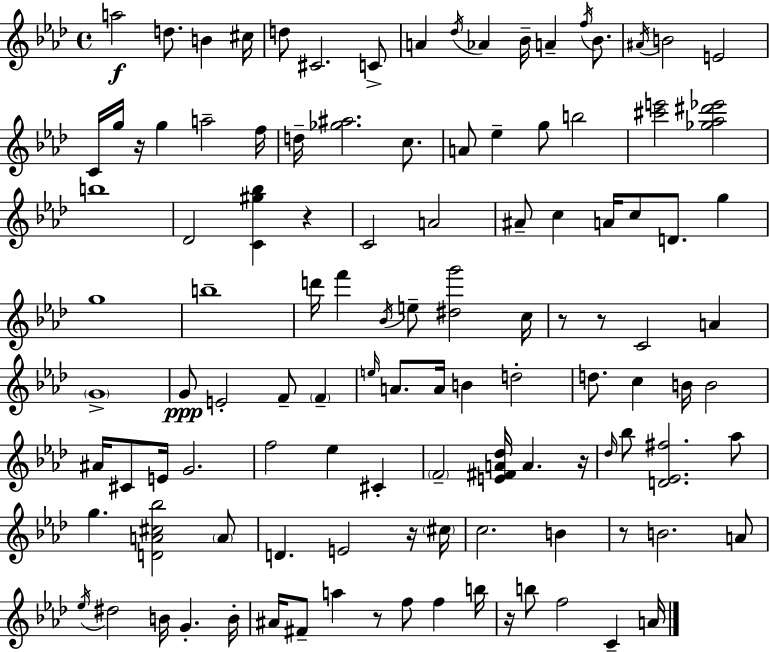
A5/h D5/e. B4/q C#5/s D5/e C#4/h. C4/e A4/q {Db5/s} Ab4/q Bb4/s A4/q {F5/s} Bb4/e. {A#4/s} B4/h E4/h C4/s G5/s R/s G5/q A5/h F5/s D5/s [Gb5,A#5]/h. C5/e. A4/e Eb5/q G5/e B5/h [C#6,E6]/h [Gb5,Ab5,D#6,Eb6]/h B5/w Db4/h [C4,G#5,Bb5]/q R/q C4/h A4/h A#4/e C5/q A4/s C5/e D4/e. G5/q G5/w B5/w D6/s F6/q {Bb4/s} E5/e [D#5,G6]/h C5/s R/e R/e C4/h A4/q G4/w G4/e E4/h F4/e F4/q {E5/s} A4/e. A4/s B4/q D5/h D5/e. C5/q B4/s B4/h A#4/s C#4/e E4/s G4/h. F5/h Eb5/q C#4/q F4/h [E4,F#4,A4,Db5]/s A4/q. R/s {Db5/s} Bb5/e [D4,Eb4,F#5]/h. Ab5/e G5/q. [D4,A4,C#5,Bb5]/h A4/e D4/q. E4/h R/s C#5/s C5/h. B4/q R/e B4/h. A4/e {Eb5/s} D#5/h B4/s G4/q. B4/s A#4/s F#4/e A5/q R/e F5/e F5/q B5/s R/s B5/e F5/h C4/q A4/s